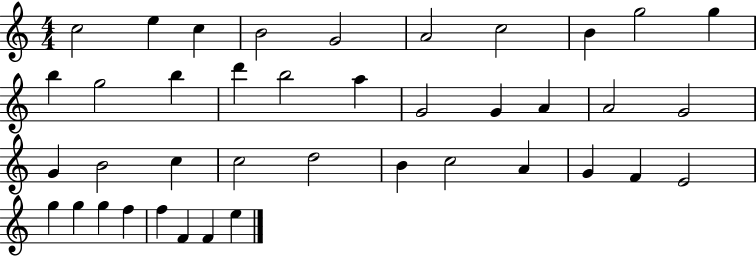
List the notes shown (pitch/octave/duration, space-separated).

C5/h E5/q C5/q B4/h G4/h A4/h C5/h B4/q G5/h G5/q B5/q G5/h B5/q D6/q B5/h A5/q G4/h G4/q A4/q A4/h G4/h G4/q B4/h C5/q C5/h D5/h B4/q C5/h A4/q G4/q F4/q E4/h G5/q G5/q G5/q F5/q F5/q F4/q F4/q E5/q